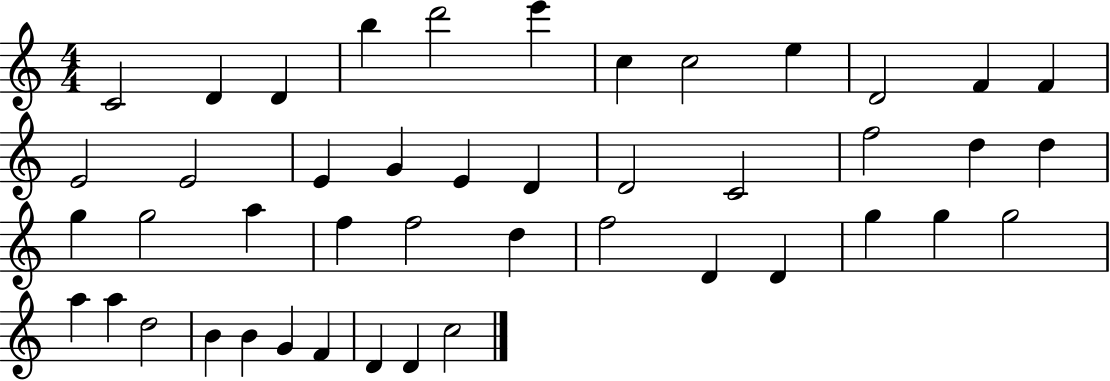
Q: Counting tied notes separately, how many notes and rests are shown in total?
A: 45